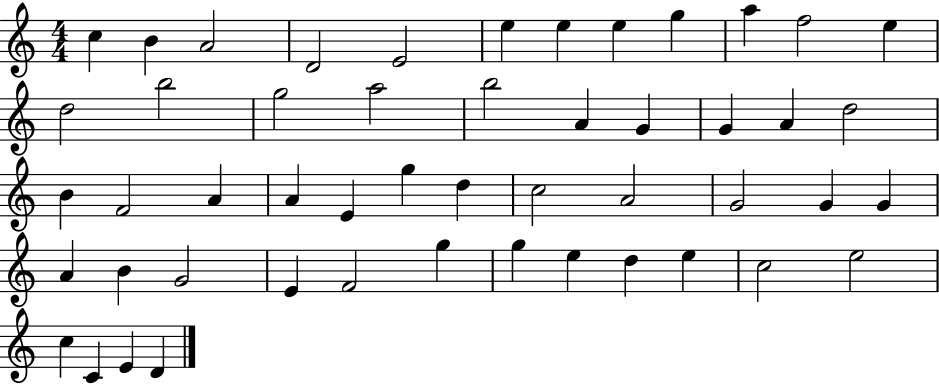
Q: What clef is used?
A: treble